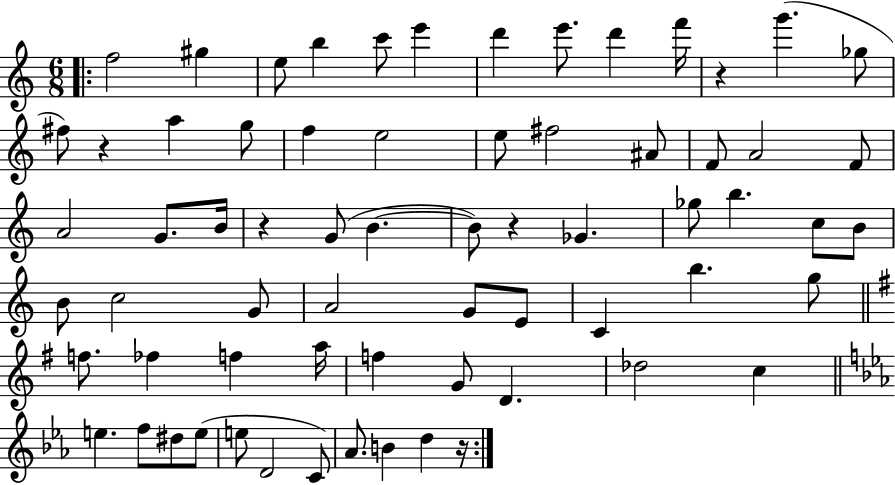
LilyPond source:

{
  \clef treble
  \numericTimeSignature
  \time 6/8
  \key c \major
  \repeat volta 2 { \bar ".|:" f''2 gis''4 | e''8 b''4 c'''8 e'''4 | d'''4 e'''8. d'''4 f'''16 | r4 g'''4.( ges''8 | \break fis''8) r4 a''4 g''8 | f''4 e''2 | e''8 fis''2 ais'8 | f'8 a'2 f'8 | \break a'2 g'8. b'16 | r4 g'8( b'4.~ | b'8) r4 ges'4. | ges''8 b''4. c''8 b'8 | \break b'8 c''2 g'8 | a'2 g'8 e'8 | c'4 b''4. g''8 | \bar "||" \break \key g \major f''8. fes''4 f''4 a''16 | f''4 g'8 d'4. | des''2 c''4 | \bar "||" \break \key ees \major e''4. f''8 dis''8 e''8( | e''8 d'2 c'8) | aes'8. b'4 d''4 r16 | }
}